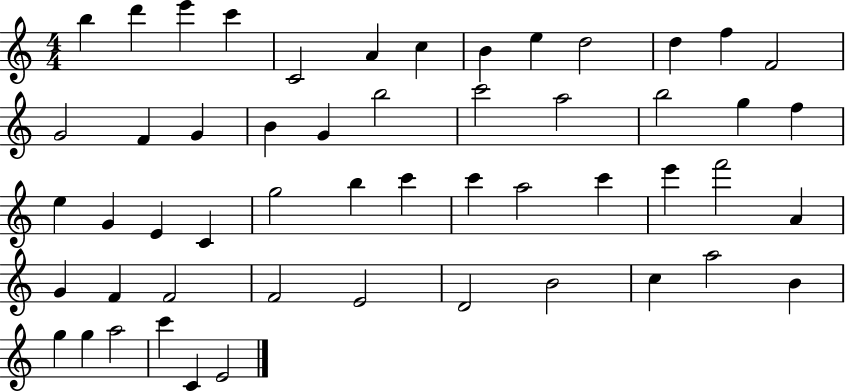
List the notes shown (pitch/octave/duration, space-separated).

B5/q D6/q E6/q C6/q C4/h A4/q C5/q B4/q E5/q D5/h D5/q F5/q F4/h G4/h F4/q G4/q B4/q G4/q B5/h C6/h A5/h B5/h G5/q F5/q E5/q G4/q E4/q C4/q G5/h B5/q C6/q C6/q A5/h C6/q E6/q F6/h A4/q G4/q F4/q F4/h F4/h E4/h D4/h B4/h C5/q A5/h B4/q G5/q G5/q A5/h C6/q C4/q E4/h